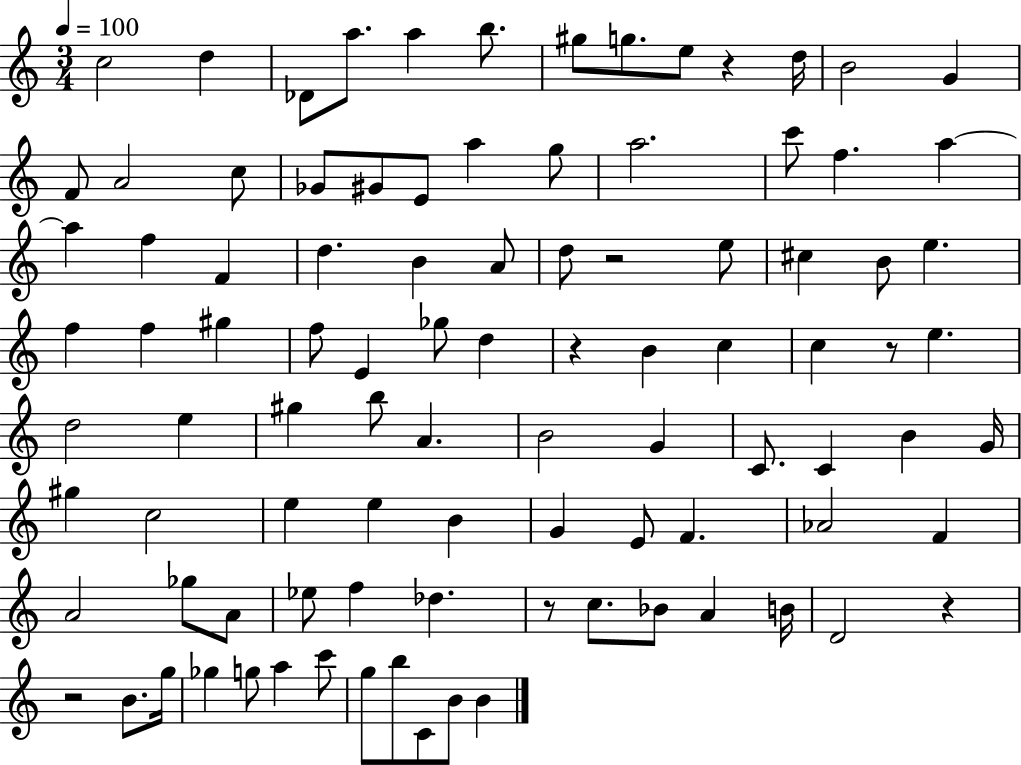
X:1
T:
M:3/4
L:1/8
Q:1/4=100
K:C
c4 d2 | _D a3/2 a2 b3/2 | ^g =g3/2 e z2 d/2 | B4 G2 |
F A4 c | _G ^G E a2 =g | a6 | c' f3 a2- |
a2 f2 F2 | d3 B2 A | d z4 e | ^c2 B e3 |
f2 f2 ^g2 | f E2 _g d2 | z2 B2 c2 | c2 z e3 |
d4 e2 | ^g2 b A3 | B4 G2 | C3/2 C2 B2 G/2 |
^g2 c4 | e2 e2 B2 | G2 E F3 | _A4 F2 |
A4 _g A | _e f2 _d3 | z c3/2 _B A2 =B/2 | D4 z2 |
z4 B3/2 g/2 | _g2 =g a2 c' | g b C B B2 |]